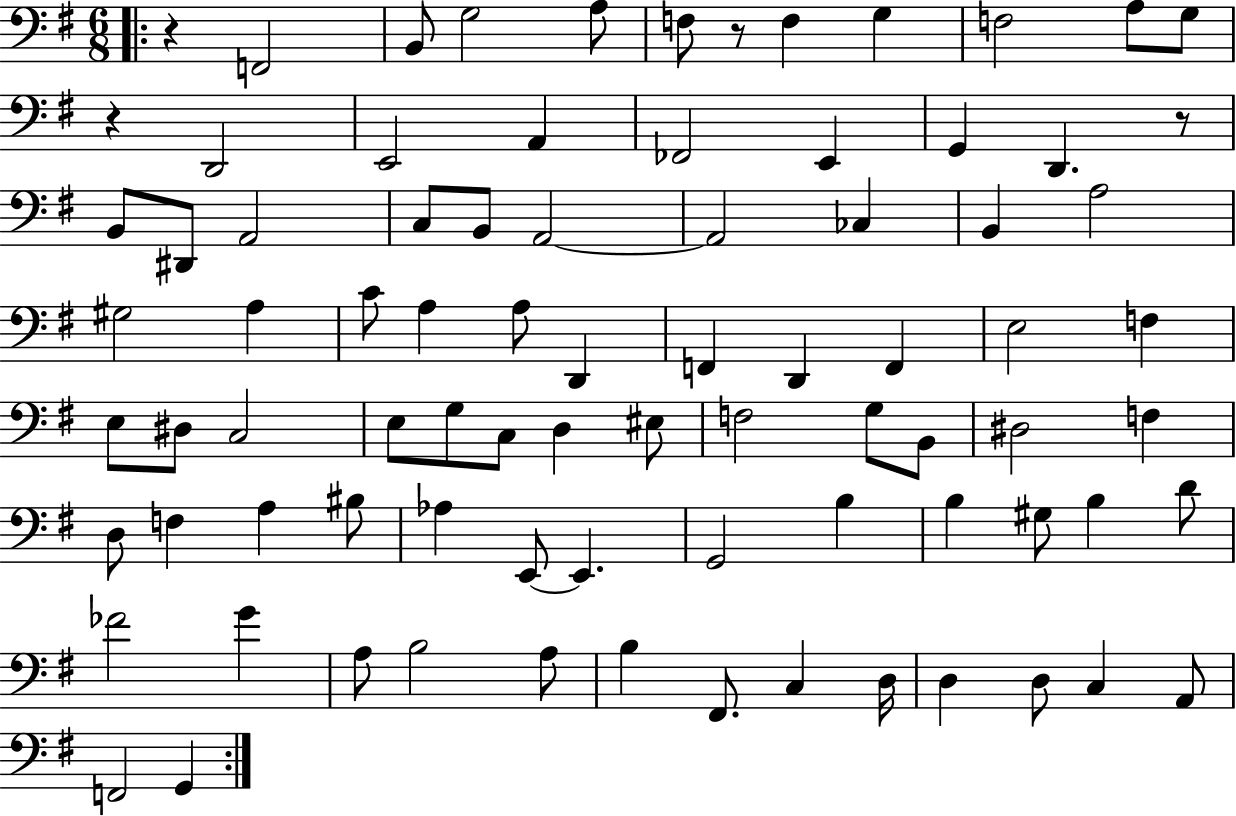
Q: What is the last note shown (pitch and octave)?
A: G2